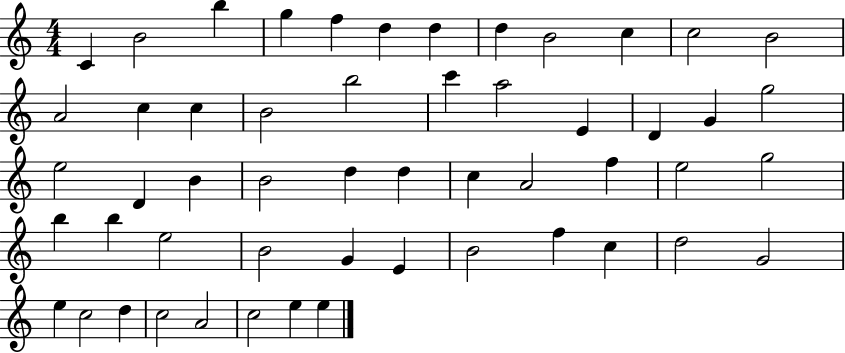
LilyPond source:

{
  \clef treble
  \numericTimeSignature
  \time 4/4
  \key c \major
  c'4 b'2 b''4 | g''4 f''4 d''4 d''4 | d''4 b'2 c''4 | c''2 b'2 | \break a'2 c''4 c''4 | b'2 b''2 | c'''4 a''2 e'4 | d'4 g'4 g''2 | \break e''2 d'4 b'4 | b'2 d''4 d''4 | c''4 a'2 f''4 | e''2 g''2 | \break b''4 b''4 e''2 | b'2 g'4 e'4 | b'2 f''4 c''4 | d''2 g'2 | \break e''4 c''2 d''4 | c''2 a'2 | c''2 e''4 e''4 | \bar "|."
}